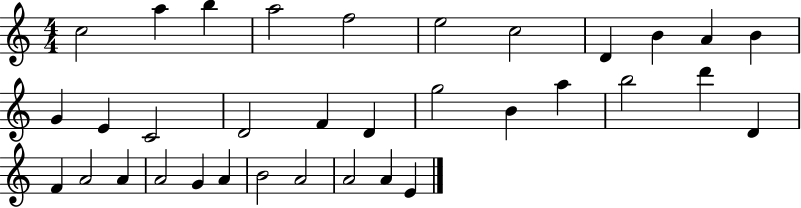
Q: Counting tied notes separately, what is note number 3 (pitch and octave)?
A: B5